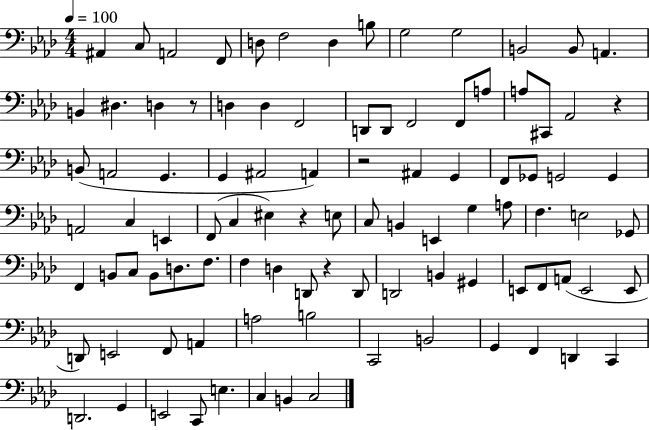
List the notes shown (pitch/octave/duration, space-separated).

A#2/q C3/e A2/h F2/e D3/e F3/h D3/q B3/e G3/h G3/h B2/h B2/e A2/q. B2/q D#3/q. D3/q R/e D3/q D3/q F2/h D2/e D2/e F2/h F2/e A3/e A3/e C#2/e Ab2/h R/q B2/e A2/h G2/q. G2/q A#2/h A2/q R/h A#2/q G2/q F2/e Gb2/e G2/h G2/q A2/h C3/q E2/q F2/e C3/q E#3/q R/q E3/e C3/e B2/q E2/q G3/q A3/e F3/q. E3/h Gb2/e F2/q B2/e C3/e B2/e D3/e. F3/e. F3/q D3/q D2/e R/q D2/e D2/h B2/q G#2/q E2/e F2/e A2/e E2/h E2/e D2/e E2/h F2/e A2/q A3/h B3/h C2/h B2/h G2/q F2/q D2/q C2/q D2/h. G2/q E2/h C2/e E3/q. C3/q B2/q C3/h